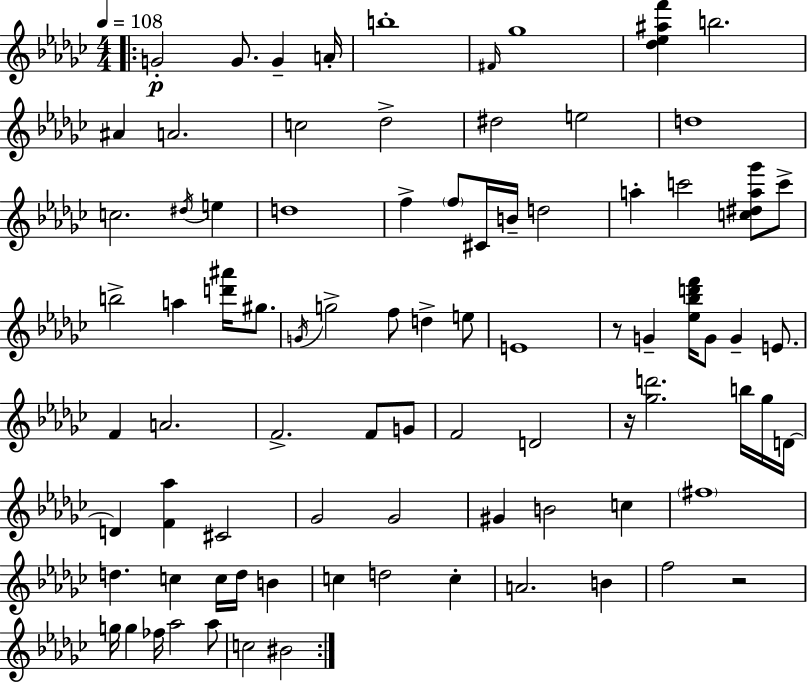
{
  \clef treble
  \numericTimeSignature
  \time 4/4
  \key ees \minor
  \tempo 4 = 108
  \repeat volta 2 { \bar ".|:" g'2-.\p g'8. g'4-- a'16-. | b''1-. | \grace { fis'16 } ges''1 | <des'' ees'' ais'' f'''>4 b''2. | \break ais'4 a'2. | c''2 des''2-> | dis''2 e''2 | d''1 | \break c''2. \acciaccatura { dis''16 } e''4 | d''1 | f''4-> \parenthesize f''8 cis'16 b'16-- d''2 | a''4-. c'''2 <c'' dis'' a'' ges'''>8 c'''8-> | \break b''2-> a''4 <d''' ais'''>16 gis''8. | \acciaccatura { g'16 } g''2-> f''8 d''4-> e''8 | e'1 | r8 g'4-- <ees'' bes'' d''' f'''>16 g'8 g'4-- e'8. | \break f'4 a'2. | f'2.-> f'8 g'8 | f'2 d'2 | r16 <ges'' d'''>2. b''16 ges''16 d'16~ | \break d'4 <f' aes''>4 cis'2 | ges'2 ges'2 | gis'4 b'2 c''4 | \parenthesize fis''1 | \break d''4. c''4 c''16 d''16 b'4 | c''4 d''2 c''4-. | a'2. b'4 | f''2 r2 | \break g''16 g''4 fes''16 aes''2 aes''8 | c''2 bis'2 | }
}